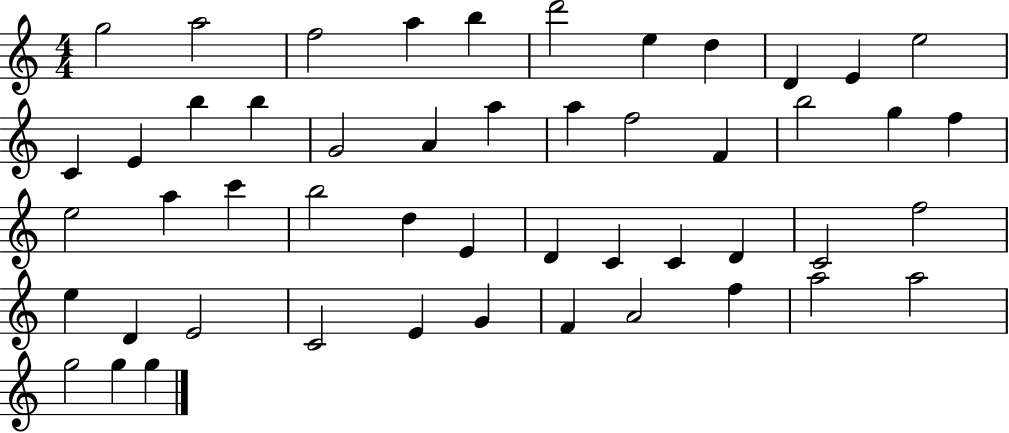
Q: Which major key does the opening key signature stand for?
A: C major